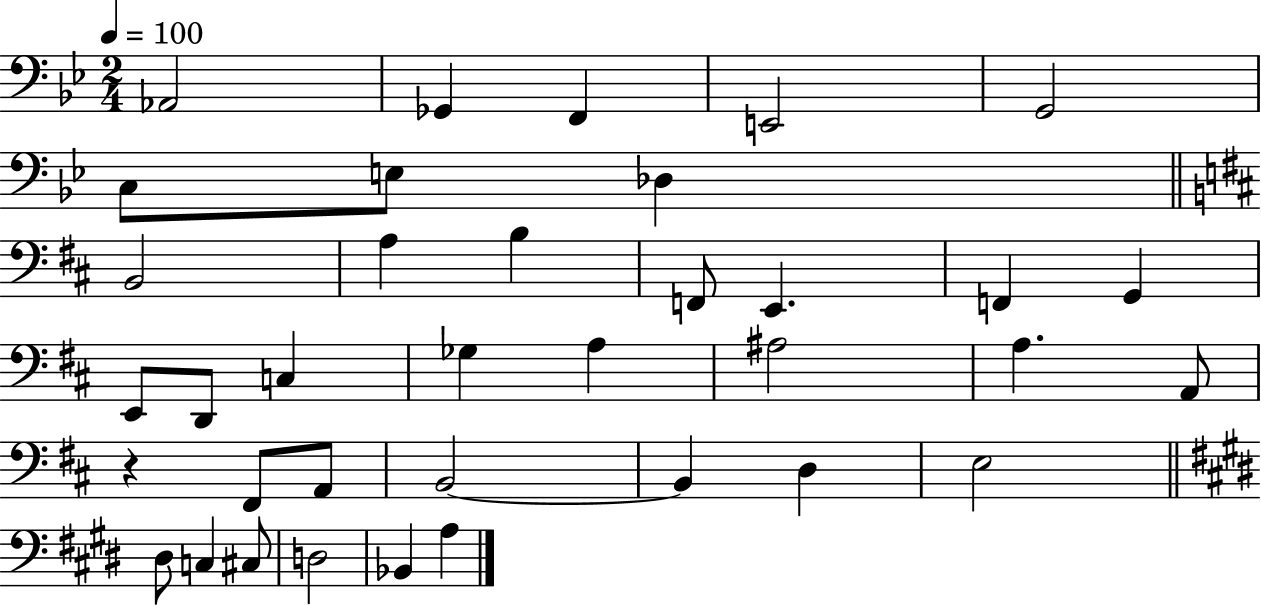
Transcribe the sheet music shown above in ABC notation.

X:1
T:
M:2/4
L:1/8
Q:1/4=100
K:Bb clef=bass
_A,,4 | _G,,2 F,,2 | =E,,4 | G,,4 |
C, =E, _D,2 ||
K:D clef=bass
B,,4 | A,2 B,2 | =F,, E,,3 | =F,,2 G,,2 |
E,, D,, =C,2 | _G,2 A,2 | ^A,4 | A,3 A,, |
z2 F,, A,, | B,,4- | B,,2 D,2 | E,4 ||
K:E clef=bass
D, =C,2 ^C, | =D,4 | _B,,2 A,2 |]